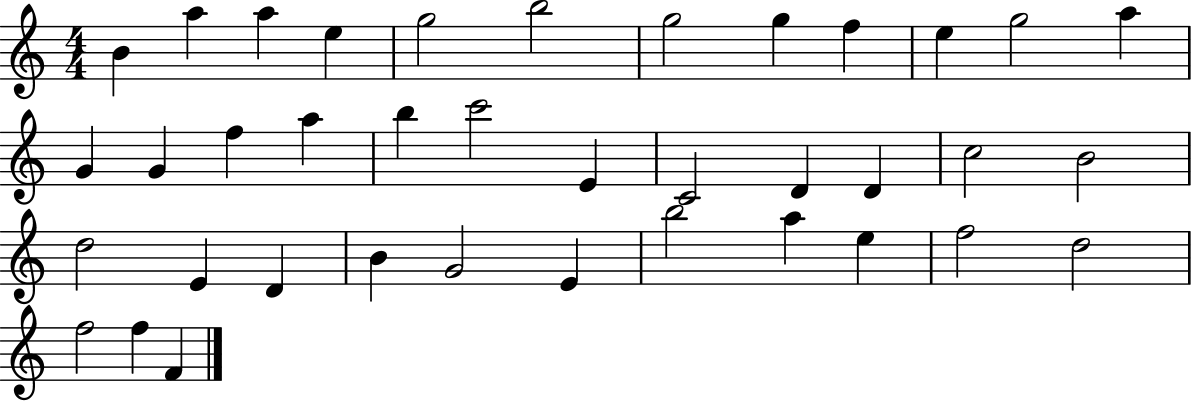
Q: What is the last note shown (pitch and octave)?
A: F4